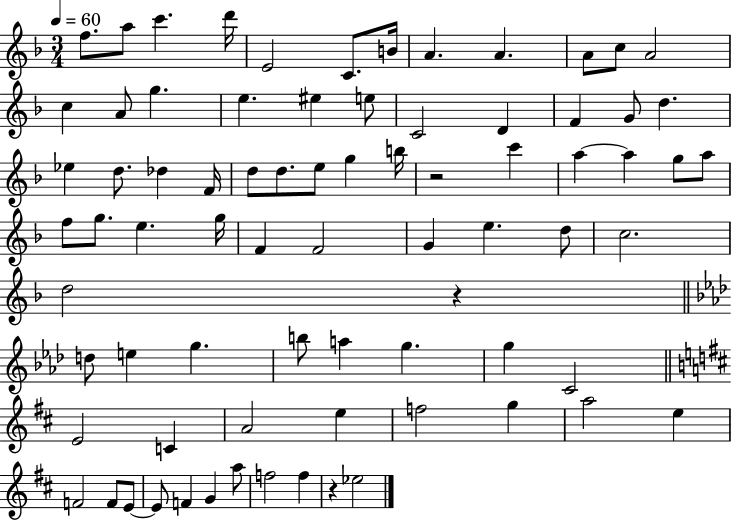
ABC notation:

X:1
T:
M:3/4
L:1/8
Q:1/4=60
K:F
f3/2 a c'3 d'/2 | E4 C3/2 =B/2 | A3 A3 | A c A4 |
c2 A g3 | e3 ^e2 =e | C4 D2 | F2 G d3 |
_e2 d3/2 _d2 F/2 | d d3/2 e g2 =b/2 | z4 c'2 | a2- a2 g a |
f g3/2 e3 g/2 | F2 F4 | G2 e3 d | c6 |
d4 z2 ||
K:Fm
=d =e2 g3 | =b =a2 g3 | g2 C4 ||
K:D
E4 =C2 | A4 e2 | =f4 g2 | a4 e2 |
=F4 =F E- | E =F2 G2 a | =f4 =f2 | z2 _e4 |]